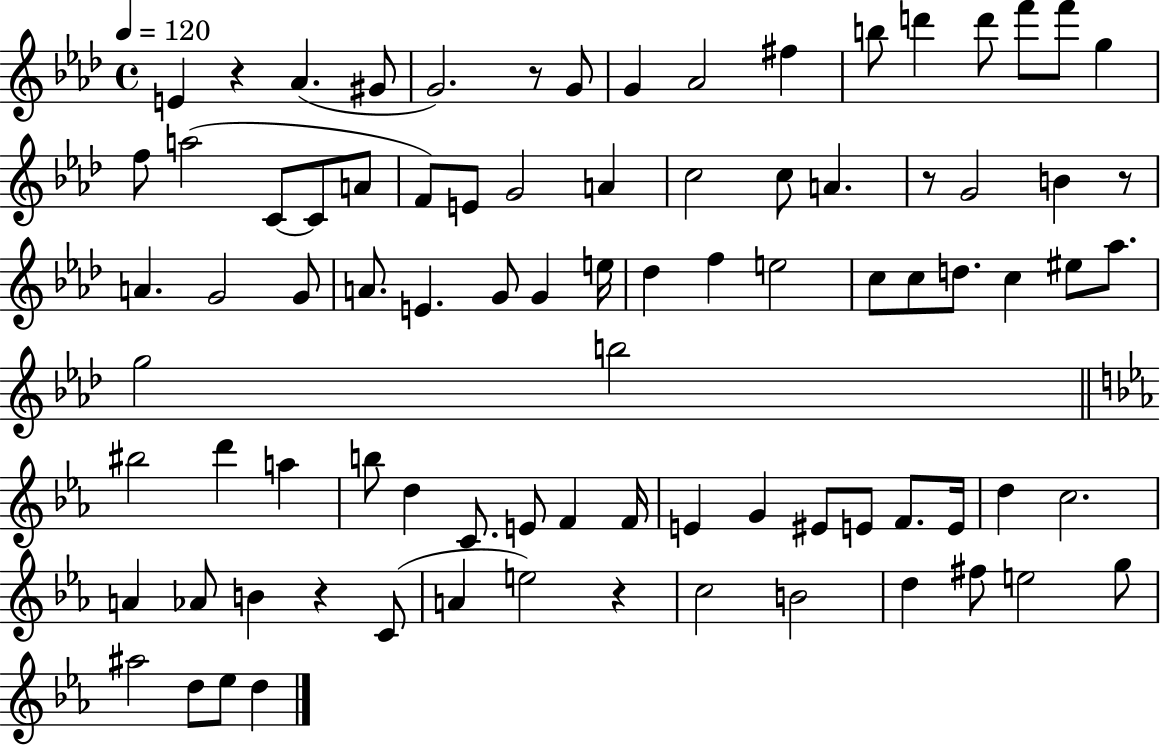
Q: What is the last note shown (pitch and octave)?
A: D5